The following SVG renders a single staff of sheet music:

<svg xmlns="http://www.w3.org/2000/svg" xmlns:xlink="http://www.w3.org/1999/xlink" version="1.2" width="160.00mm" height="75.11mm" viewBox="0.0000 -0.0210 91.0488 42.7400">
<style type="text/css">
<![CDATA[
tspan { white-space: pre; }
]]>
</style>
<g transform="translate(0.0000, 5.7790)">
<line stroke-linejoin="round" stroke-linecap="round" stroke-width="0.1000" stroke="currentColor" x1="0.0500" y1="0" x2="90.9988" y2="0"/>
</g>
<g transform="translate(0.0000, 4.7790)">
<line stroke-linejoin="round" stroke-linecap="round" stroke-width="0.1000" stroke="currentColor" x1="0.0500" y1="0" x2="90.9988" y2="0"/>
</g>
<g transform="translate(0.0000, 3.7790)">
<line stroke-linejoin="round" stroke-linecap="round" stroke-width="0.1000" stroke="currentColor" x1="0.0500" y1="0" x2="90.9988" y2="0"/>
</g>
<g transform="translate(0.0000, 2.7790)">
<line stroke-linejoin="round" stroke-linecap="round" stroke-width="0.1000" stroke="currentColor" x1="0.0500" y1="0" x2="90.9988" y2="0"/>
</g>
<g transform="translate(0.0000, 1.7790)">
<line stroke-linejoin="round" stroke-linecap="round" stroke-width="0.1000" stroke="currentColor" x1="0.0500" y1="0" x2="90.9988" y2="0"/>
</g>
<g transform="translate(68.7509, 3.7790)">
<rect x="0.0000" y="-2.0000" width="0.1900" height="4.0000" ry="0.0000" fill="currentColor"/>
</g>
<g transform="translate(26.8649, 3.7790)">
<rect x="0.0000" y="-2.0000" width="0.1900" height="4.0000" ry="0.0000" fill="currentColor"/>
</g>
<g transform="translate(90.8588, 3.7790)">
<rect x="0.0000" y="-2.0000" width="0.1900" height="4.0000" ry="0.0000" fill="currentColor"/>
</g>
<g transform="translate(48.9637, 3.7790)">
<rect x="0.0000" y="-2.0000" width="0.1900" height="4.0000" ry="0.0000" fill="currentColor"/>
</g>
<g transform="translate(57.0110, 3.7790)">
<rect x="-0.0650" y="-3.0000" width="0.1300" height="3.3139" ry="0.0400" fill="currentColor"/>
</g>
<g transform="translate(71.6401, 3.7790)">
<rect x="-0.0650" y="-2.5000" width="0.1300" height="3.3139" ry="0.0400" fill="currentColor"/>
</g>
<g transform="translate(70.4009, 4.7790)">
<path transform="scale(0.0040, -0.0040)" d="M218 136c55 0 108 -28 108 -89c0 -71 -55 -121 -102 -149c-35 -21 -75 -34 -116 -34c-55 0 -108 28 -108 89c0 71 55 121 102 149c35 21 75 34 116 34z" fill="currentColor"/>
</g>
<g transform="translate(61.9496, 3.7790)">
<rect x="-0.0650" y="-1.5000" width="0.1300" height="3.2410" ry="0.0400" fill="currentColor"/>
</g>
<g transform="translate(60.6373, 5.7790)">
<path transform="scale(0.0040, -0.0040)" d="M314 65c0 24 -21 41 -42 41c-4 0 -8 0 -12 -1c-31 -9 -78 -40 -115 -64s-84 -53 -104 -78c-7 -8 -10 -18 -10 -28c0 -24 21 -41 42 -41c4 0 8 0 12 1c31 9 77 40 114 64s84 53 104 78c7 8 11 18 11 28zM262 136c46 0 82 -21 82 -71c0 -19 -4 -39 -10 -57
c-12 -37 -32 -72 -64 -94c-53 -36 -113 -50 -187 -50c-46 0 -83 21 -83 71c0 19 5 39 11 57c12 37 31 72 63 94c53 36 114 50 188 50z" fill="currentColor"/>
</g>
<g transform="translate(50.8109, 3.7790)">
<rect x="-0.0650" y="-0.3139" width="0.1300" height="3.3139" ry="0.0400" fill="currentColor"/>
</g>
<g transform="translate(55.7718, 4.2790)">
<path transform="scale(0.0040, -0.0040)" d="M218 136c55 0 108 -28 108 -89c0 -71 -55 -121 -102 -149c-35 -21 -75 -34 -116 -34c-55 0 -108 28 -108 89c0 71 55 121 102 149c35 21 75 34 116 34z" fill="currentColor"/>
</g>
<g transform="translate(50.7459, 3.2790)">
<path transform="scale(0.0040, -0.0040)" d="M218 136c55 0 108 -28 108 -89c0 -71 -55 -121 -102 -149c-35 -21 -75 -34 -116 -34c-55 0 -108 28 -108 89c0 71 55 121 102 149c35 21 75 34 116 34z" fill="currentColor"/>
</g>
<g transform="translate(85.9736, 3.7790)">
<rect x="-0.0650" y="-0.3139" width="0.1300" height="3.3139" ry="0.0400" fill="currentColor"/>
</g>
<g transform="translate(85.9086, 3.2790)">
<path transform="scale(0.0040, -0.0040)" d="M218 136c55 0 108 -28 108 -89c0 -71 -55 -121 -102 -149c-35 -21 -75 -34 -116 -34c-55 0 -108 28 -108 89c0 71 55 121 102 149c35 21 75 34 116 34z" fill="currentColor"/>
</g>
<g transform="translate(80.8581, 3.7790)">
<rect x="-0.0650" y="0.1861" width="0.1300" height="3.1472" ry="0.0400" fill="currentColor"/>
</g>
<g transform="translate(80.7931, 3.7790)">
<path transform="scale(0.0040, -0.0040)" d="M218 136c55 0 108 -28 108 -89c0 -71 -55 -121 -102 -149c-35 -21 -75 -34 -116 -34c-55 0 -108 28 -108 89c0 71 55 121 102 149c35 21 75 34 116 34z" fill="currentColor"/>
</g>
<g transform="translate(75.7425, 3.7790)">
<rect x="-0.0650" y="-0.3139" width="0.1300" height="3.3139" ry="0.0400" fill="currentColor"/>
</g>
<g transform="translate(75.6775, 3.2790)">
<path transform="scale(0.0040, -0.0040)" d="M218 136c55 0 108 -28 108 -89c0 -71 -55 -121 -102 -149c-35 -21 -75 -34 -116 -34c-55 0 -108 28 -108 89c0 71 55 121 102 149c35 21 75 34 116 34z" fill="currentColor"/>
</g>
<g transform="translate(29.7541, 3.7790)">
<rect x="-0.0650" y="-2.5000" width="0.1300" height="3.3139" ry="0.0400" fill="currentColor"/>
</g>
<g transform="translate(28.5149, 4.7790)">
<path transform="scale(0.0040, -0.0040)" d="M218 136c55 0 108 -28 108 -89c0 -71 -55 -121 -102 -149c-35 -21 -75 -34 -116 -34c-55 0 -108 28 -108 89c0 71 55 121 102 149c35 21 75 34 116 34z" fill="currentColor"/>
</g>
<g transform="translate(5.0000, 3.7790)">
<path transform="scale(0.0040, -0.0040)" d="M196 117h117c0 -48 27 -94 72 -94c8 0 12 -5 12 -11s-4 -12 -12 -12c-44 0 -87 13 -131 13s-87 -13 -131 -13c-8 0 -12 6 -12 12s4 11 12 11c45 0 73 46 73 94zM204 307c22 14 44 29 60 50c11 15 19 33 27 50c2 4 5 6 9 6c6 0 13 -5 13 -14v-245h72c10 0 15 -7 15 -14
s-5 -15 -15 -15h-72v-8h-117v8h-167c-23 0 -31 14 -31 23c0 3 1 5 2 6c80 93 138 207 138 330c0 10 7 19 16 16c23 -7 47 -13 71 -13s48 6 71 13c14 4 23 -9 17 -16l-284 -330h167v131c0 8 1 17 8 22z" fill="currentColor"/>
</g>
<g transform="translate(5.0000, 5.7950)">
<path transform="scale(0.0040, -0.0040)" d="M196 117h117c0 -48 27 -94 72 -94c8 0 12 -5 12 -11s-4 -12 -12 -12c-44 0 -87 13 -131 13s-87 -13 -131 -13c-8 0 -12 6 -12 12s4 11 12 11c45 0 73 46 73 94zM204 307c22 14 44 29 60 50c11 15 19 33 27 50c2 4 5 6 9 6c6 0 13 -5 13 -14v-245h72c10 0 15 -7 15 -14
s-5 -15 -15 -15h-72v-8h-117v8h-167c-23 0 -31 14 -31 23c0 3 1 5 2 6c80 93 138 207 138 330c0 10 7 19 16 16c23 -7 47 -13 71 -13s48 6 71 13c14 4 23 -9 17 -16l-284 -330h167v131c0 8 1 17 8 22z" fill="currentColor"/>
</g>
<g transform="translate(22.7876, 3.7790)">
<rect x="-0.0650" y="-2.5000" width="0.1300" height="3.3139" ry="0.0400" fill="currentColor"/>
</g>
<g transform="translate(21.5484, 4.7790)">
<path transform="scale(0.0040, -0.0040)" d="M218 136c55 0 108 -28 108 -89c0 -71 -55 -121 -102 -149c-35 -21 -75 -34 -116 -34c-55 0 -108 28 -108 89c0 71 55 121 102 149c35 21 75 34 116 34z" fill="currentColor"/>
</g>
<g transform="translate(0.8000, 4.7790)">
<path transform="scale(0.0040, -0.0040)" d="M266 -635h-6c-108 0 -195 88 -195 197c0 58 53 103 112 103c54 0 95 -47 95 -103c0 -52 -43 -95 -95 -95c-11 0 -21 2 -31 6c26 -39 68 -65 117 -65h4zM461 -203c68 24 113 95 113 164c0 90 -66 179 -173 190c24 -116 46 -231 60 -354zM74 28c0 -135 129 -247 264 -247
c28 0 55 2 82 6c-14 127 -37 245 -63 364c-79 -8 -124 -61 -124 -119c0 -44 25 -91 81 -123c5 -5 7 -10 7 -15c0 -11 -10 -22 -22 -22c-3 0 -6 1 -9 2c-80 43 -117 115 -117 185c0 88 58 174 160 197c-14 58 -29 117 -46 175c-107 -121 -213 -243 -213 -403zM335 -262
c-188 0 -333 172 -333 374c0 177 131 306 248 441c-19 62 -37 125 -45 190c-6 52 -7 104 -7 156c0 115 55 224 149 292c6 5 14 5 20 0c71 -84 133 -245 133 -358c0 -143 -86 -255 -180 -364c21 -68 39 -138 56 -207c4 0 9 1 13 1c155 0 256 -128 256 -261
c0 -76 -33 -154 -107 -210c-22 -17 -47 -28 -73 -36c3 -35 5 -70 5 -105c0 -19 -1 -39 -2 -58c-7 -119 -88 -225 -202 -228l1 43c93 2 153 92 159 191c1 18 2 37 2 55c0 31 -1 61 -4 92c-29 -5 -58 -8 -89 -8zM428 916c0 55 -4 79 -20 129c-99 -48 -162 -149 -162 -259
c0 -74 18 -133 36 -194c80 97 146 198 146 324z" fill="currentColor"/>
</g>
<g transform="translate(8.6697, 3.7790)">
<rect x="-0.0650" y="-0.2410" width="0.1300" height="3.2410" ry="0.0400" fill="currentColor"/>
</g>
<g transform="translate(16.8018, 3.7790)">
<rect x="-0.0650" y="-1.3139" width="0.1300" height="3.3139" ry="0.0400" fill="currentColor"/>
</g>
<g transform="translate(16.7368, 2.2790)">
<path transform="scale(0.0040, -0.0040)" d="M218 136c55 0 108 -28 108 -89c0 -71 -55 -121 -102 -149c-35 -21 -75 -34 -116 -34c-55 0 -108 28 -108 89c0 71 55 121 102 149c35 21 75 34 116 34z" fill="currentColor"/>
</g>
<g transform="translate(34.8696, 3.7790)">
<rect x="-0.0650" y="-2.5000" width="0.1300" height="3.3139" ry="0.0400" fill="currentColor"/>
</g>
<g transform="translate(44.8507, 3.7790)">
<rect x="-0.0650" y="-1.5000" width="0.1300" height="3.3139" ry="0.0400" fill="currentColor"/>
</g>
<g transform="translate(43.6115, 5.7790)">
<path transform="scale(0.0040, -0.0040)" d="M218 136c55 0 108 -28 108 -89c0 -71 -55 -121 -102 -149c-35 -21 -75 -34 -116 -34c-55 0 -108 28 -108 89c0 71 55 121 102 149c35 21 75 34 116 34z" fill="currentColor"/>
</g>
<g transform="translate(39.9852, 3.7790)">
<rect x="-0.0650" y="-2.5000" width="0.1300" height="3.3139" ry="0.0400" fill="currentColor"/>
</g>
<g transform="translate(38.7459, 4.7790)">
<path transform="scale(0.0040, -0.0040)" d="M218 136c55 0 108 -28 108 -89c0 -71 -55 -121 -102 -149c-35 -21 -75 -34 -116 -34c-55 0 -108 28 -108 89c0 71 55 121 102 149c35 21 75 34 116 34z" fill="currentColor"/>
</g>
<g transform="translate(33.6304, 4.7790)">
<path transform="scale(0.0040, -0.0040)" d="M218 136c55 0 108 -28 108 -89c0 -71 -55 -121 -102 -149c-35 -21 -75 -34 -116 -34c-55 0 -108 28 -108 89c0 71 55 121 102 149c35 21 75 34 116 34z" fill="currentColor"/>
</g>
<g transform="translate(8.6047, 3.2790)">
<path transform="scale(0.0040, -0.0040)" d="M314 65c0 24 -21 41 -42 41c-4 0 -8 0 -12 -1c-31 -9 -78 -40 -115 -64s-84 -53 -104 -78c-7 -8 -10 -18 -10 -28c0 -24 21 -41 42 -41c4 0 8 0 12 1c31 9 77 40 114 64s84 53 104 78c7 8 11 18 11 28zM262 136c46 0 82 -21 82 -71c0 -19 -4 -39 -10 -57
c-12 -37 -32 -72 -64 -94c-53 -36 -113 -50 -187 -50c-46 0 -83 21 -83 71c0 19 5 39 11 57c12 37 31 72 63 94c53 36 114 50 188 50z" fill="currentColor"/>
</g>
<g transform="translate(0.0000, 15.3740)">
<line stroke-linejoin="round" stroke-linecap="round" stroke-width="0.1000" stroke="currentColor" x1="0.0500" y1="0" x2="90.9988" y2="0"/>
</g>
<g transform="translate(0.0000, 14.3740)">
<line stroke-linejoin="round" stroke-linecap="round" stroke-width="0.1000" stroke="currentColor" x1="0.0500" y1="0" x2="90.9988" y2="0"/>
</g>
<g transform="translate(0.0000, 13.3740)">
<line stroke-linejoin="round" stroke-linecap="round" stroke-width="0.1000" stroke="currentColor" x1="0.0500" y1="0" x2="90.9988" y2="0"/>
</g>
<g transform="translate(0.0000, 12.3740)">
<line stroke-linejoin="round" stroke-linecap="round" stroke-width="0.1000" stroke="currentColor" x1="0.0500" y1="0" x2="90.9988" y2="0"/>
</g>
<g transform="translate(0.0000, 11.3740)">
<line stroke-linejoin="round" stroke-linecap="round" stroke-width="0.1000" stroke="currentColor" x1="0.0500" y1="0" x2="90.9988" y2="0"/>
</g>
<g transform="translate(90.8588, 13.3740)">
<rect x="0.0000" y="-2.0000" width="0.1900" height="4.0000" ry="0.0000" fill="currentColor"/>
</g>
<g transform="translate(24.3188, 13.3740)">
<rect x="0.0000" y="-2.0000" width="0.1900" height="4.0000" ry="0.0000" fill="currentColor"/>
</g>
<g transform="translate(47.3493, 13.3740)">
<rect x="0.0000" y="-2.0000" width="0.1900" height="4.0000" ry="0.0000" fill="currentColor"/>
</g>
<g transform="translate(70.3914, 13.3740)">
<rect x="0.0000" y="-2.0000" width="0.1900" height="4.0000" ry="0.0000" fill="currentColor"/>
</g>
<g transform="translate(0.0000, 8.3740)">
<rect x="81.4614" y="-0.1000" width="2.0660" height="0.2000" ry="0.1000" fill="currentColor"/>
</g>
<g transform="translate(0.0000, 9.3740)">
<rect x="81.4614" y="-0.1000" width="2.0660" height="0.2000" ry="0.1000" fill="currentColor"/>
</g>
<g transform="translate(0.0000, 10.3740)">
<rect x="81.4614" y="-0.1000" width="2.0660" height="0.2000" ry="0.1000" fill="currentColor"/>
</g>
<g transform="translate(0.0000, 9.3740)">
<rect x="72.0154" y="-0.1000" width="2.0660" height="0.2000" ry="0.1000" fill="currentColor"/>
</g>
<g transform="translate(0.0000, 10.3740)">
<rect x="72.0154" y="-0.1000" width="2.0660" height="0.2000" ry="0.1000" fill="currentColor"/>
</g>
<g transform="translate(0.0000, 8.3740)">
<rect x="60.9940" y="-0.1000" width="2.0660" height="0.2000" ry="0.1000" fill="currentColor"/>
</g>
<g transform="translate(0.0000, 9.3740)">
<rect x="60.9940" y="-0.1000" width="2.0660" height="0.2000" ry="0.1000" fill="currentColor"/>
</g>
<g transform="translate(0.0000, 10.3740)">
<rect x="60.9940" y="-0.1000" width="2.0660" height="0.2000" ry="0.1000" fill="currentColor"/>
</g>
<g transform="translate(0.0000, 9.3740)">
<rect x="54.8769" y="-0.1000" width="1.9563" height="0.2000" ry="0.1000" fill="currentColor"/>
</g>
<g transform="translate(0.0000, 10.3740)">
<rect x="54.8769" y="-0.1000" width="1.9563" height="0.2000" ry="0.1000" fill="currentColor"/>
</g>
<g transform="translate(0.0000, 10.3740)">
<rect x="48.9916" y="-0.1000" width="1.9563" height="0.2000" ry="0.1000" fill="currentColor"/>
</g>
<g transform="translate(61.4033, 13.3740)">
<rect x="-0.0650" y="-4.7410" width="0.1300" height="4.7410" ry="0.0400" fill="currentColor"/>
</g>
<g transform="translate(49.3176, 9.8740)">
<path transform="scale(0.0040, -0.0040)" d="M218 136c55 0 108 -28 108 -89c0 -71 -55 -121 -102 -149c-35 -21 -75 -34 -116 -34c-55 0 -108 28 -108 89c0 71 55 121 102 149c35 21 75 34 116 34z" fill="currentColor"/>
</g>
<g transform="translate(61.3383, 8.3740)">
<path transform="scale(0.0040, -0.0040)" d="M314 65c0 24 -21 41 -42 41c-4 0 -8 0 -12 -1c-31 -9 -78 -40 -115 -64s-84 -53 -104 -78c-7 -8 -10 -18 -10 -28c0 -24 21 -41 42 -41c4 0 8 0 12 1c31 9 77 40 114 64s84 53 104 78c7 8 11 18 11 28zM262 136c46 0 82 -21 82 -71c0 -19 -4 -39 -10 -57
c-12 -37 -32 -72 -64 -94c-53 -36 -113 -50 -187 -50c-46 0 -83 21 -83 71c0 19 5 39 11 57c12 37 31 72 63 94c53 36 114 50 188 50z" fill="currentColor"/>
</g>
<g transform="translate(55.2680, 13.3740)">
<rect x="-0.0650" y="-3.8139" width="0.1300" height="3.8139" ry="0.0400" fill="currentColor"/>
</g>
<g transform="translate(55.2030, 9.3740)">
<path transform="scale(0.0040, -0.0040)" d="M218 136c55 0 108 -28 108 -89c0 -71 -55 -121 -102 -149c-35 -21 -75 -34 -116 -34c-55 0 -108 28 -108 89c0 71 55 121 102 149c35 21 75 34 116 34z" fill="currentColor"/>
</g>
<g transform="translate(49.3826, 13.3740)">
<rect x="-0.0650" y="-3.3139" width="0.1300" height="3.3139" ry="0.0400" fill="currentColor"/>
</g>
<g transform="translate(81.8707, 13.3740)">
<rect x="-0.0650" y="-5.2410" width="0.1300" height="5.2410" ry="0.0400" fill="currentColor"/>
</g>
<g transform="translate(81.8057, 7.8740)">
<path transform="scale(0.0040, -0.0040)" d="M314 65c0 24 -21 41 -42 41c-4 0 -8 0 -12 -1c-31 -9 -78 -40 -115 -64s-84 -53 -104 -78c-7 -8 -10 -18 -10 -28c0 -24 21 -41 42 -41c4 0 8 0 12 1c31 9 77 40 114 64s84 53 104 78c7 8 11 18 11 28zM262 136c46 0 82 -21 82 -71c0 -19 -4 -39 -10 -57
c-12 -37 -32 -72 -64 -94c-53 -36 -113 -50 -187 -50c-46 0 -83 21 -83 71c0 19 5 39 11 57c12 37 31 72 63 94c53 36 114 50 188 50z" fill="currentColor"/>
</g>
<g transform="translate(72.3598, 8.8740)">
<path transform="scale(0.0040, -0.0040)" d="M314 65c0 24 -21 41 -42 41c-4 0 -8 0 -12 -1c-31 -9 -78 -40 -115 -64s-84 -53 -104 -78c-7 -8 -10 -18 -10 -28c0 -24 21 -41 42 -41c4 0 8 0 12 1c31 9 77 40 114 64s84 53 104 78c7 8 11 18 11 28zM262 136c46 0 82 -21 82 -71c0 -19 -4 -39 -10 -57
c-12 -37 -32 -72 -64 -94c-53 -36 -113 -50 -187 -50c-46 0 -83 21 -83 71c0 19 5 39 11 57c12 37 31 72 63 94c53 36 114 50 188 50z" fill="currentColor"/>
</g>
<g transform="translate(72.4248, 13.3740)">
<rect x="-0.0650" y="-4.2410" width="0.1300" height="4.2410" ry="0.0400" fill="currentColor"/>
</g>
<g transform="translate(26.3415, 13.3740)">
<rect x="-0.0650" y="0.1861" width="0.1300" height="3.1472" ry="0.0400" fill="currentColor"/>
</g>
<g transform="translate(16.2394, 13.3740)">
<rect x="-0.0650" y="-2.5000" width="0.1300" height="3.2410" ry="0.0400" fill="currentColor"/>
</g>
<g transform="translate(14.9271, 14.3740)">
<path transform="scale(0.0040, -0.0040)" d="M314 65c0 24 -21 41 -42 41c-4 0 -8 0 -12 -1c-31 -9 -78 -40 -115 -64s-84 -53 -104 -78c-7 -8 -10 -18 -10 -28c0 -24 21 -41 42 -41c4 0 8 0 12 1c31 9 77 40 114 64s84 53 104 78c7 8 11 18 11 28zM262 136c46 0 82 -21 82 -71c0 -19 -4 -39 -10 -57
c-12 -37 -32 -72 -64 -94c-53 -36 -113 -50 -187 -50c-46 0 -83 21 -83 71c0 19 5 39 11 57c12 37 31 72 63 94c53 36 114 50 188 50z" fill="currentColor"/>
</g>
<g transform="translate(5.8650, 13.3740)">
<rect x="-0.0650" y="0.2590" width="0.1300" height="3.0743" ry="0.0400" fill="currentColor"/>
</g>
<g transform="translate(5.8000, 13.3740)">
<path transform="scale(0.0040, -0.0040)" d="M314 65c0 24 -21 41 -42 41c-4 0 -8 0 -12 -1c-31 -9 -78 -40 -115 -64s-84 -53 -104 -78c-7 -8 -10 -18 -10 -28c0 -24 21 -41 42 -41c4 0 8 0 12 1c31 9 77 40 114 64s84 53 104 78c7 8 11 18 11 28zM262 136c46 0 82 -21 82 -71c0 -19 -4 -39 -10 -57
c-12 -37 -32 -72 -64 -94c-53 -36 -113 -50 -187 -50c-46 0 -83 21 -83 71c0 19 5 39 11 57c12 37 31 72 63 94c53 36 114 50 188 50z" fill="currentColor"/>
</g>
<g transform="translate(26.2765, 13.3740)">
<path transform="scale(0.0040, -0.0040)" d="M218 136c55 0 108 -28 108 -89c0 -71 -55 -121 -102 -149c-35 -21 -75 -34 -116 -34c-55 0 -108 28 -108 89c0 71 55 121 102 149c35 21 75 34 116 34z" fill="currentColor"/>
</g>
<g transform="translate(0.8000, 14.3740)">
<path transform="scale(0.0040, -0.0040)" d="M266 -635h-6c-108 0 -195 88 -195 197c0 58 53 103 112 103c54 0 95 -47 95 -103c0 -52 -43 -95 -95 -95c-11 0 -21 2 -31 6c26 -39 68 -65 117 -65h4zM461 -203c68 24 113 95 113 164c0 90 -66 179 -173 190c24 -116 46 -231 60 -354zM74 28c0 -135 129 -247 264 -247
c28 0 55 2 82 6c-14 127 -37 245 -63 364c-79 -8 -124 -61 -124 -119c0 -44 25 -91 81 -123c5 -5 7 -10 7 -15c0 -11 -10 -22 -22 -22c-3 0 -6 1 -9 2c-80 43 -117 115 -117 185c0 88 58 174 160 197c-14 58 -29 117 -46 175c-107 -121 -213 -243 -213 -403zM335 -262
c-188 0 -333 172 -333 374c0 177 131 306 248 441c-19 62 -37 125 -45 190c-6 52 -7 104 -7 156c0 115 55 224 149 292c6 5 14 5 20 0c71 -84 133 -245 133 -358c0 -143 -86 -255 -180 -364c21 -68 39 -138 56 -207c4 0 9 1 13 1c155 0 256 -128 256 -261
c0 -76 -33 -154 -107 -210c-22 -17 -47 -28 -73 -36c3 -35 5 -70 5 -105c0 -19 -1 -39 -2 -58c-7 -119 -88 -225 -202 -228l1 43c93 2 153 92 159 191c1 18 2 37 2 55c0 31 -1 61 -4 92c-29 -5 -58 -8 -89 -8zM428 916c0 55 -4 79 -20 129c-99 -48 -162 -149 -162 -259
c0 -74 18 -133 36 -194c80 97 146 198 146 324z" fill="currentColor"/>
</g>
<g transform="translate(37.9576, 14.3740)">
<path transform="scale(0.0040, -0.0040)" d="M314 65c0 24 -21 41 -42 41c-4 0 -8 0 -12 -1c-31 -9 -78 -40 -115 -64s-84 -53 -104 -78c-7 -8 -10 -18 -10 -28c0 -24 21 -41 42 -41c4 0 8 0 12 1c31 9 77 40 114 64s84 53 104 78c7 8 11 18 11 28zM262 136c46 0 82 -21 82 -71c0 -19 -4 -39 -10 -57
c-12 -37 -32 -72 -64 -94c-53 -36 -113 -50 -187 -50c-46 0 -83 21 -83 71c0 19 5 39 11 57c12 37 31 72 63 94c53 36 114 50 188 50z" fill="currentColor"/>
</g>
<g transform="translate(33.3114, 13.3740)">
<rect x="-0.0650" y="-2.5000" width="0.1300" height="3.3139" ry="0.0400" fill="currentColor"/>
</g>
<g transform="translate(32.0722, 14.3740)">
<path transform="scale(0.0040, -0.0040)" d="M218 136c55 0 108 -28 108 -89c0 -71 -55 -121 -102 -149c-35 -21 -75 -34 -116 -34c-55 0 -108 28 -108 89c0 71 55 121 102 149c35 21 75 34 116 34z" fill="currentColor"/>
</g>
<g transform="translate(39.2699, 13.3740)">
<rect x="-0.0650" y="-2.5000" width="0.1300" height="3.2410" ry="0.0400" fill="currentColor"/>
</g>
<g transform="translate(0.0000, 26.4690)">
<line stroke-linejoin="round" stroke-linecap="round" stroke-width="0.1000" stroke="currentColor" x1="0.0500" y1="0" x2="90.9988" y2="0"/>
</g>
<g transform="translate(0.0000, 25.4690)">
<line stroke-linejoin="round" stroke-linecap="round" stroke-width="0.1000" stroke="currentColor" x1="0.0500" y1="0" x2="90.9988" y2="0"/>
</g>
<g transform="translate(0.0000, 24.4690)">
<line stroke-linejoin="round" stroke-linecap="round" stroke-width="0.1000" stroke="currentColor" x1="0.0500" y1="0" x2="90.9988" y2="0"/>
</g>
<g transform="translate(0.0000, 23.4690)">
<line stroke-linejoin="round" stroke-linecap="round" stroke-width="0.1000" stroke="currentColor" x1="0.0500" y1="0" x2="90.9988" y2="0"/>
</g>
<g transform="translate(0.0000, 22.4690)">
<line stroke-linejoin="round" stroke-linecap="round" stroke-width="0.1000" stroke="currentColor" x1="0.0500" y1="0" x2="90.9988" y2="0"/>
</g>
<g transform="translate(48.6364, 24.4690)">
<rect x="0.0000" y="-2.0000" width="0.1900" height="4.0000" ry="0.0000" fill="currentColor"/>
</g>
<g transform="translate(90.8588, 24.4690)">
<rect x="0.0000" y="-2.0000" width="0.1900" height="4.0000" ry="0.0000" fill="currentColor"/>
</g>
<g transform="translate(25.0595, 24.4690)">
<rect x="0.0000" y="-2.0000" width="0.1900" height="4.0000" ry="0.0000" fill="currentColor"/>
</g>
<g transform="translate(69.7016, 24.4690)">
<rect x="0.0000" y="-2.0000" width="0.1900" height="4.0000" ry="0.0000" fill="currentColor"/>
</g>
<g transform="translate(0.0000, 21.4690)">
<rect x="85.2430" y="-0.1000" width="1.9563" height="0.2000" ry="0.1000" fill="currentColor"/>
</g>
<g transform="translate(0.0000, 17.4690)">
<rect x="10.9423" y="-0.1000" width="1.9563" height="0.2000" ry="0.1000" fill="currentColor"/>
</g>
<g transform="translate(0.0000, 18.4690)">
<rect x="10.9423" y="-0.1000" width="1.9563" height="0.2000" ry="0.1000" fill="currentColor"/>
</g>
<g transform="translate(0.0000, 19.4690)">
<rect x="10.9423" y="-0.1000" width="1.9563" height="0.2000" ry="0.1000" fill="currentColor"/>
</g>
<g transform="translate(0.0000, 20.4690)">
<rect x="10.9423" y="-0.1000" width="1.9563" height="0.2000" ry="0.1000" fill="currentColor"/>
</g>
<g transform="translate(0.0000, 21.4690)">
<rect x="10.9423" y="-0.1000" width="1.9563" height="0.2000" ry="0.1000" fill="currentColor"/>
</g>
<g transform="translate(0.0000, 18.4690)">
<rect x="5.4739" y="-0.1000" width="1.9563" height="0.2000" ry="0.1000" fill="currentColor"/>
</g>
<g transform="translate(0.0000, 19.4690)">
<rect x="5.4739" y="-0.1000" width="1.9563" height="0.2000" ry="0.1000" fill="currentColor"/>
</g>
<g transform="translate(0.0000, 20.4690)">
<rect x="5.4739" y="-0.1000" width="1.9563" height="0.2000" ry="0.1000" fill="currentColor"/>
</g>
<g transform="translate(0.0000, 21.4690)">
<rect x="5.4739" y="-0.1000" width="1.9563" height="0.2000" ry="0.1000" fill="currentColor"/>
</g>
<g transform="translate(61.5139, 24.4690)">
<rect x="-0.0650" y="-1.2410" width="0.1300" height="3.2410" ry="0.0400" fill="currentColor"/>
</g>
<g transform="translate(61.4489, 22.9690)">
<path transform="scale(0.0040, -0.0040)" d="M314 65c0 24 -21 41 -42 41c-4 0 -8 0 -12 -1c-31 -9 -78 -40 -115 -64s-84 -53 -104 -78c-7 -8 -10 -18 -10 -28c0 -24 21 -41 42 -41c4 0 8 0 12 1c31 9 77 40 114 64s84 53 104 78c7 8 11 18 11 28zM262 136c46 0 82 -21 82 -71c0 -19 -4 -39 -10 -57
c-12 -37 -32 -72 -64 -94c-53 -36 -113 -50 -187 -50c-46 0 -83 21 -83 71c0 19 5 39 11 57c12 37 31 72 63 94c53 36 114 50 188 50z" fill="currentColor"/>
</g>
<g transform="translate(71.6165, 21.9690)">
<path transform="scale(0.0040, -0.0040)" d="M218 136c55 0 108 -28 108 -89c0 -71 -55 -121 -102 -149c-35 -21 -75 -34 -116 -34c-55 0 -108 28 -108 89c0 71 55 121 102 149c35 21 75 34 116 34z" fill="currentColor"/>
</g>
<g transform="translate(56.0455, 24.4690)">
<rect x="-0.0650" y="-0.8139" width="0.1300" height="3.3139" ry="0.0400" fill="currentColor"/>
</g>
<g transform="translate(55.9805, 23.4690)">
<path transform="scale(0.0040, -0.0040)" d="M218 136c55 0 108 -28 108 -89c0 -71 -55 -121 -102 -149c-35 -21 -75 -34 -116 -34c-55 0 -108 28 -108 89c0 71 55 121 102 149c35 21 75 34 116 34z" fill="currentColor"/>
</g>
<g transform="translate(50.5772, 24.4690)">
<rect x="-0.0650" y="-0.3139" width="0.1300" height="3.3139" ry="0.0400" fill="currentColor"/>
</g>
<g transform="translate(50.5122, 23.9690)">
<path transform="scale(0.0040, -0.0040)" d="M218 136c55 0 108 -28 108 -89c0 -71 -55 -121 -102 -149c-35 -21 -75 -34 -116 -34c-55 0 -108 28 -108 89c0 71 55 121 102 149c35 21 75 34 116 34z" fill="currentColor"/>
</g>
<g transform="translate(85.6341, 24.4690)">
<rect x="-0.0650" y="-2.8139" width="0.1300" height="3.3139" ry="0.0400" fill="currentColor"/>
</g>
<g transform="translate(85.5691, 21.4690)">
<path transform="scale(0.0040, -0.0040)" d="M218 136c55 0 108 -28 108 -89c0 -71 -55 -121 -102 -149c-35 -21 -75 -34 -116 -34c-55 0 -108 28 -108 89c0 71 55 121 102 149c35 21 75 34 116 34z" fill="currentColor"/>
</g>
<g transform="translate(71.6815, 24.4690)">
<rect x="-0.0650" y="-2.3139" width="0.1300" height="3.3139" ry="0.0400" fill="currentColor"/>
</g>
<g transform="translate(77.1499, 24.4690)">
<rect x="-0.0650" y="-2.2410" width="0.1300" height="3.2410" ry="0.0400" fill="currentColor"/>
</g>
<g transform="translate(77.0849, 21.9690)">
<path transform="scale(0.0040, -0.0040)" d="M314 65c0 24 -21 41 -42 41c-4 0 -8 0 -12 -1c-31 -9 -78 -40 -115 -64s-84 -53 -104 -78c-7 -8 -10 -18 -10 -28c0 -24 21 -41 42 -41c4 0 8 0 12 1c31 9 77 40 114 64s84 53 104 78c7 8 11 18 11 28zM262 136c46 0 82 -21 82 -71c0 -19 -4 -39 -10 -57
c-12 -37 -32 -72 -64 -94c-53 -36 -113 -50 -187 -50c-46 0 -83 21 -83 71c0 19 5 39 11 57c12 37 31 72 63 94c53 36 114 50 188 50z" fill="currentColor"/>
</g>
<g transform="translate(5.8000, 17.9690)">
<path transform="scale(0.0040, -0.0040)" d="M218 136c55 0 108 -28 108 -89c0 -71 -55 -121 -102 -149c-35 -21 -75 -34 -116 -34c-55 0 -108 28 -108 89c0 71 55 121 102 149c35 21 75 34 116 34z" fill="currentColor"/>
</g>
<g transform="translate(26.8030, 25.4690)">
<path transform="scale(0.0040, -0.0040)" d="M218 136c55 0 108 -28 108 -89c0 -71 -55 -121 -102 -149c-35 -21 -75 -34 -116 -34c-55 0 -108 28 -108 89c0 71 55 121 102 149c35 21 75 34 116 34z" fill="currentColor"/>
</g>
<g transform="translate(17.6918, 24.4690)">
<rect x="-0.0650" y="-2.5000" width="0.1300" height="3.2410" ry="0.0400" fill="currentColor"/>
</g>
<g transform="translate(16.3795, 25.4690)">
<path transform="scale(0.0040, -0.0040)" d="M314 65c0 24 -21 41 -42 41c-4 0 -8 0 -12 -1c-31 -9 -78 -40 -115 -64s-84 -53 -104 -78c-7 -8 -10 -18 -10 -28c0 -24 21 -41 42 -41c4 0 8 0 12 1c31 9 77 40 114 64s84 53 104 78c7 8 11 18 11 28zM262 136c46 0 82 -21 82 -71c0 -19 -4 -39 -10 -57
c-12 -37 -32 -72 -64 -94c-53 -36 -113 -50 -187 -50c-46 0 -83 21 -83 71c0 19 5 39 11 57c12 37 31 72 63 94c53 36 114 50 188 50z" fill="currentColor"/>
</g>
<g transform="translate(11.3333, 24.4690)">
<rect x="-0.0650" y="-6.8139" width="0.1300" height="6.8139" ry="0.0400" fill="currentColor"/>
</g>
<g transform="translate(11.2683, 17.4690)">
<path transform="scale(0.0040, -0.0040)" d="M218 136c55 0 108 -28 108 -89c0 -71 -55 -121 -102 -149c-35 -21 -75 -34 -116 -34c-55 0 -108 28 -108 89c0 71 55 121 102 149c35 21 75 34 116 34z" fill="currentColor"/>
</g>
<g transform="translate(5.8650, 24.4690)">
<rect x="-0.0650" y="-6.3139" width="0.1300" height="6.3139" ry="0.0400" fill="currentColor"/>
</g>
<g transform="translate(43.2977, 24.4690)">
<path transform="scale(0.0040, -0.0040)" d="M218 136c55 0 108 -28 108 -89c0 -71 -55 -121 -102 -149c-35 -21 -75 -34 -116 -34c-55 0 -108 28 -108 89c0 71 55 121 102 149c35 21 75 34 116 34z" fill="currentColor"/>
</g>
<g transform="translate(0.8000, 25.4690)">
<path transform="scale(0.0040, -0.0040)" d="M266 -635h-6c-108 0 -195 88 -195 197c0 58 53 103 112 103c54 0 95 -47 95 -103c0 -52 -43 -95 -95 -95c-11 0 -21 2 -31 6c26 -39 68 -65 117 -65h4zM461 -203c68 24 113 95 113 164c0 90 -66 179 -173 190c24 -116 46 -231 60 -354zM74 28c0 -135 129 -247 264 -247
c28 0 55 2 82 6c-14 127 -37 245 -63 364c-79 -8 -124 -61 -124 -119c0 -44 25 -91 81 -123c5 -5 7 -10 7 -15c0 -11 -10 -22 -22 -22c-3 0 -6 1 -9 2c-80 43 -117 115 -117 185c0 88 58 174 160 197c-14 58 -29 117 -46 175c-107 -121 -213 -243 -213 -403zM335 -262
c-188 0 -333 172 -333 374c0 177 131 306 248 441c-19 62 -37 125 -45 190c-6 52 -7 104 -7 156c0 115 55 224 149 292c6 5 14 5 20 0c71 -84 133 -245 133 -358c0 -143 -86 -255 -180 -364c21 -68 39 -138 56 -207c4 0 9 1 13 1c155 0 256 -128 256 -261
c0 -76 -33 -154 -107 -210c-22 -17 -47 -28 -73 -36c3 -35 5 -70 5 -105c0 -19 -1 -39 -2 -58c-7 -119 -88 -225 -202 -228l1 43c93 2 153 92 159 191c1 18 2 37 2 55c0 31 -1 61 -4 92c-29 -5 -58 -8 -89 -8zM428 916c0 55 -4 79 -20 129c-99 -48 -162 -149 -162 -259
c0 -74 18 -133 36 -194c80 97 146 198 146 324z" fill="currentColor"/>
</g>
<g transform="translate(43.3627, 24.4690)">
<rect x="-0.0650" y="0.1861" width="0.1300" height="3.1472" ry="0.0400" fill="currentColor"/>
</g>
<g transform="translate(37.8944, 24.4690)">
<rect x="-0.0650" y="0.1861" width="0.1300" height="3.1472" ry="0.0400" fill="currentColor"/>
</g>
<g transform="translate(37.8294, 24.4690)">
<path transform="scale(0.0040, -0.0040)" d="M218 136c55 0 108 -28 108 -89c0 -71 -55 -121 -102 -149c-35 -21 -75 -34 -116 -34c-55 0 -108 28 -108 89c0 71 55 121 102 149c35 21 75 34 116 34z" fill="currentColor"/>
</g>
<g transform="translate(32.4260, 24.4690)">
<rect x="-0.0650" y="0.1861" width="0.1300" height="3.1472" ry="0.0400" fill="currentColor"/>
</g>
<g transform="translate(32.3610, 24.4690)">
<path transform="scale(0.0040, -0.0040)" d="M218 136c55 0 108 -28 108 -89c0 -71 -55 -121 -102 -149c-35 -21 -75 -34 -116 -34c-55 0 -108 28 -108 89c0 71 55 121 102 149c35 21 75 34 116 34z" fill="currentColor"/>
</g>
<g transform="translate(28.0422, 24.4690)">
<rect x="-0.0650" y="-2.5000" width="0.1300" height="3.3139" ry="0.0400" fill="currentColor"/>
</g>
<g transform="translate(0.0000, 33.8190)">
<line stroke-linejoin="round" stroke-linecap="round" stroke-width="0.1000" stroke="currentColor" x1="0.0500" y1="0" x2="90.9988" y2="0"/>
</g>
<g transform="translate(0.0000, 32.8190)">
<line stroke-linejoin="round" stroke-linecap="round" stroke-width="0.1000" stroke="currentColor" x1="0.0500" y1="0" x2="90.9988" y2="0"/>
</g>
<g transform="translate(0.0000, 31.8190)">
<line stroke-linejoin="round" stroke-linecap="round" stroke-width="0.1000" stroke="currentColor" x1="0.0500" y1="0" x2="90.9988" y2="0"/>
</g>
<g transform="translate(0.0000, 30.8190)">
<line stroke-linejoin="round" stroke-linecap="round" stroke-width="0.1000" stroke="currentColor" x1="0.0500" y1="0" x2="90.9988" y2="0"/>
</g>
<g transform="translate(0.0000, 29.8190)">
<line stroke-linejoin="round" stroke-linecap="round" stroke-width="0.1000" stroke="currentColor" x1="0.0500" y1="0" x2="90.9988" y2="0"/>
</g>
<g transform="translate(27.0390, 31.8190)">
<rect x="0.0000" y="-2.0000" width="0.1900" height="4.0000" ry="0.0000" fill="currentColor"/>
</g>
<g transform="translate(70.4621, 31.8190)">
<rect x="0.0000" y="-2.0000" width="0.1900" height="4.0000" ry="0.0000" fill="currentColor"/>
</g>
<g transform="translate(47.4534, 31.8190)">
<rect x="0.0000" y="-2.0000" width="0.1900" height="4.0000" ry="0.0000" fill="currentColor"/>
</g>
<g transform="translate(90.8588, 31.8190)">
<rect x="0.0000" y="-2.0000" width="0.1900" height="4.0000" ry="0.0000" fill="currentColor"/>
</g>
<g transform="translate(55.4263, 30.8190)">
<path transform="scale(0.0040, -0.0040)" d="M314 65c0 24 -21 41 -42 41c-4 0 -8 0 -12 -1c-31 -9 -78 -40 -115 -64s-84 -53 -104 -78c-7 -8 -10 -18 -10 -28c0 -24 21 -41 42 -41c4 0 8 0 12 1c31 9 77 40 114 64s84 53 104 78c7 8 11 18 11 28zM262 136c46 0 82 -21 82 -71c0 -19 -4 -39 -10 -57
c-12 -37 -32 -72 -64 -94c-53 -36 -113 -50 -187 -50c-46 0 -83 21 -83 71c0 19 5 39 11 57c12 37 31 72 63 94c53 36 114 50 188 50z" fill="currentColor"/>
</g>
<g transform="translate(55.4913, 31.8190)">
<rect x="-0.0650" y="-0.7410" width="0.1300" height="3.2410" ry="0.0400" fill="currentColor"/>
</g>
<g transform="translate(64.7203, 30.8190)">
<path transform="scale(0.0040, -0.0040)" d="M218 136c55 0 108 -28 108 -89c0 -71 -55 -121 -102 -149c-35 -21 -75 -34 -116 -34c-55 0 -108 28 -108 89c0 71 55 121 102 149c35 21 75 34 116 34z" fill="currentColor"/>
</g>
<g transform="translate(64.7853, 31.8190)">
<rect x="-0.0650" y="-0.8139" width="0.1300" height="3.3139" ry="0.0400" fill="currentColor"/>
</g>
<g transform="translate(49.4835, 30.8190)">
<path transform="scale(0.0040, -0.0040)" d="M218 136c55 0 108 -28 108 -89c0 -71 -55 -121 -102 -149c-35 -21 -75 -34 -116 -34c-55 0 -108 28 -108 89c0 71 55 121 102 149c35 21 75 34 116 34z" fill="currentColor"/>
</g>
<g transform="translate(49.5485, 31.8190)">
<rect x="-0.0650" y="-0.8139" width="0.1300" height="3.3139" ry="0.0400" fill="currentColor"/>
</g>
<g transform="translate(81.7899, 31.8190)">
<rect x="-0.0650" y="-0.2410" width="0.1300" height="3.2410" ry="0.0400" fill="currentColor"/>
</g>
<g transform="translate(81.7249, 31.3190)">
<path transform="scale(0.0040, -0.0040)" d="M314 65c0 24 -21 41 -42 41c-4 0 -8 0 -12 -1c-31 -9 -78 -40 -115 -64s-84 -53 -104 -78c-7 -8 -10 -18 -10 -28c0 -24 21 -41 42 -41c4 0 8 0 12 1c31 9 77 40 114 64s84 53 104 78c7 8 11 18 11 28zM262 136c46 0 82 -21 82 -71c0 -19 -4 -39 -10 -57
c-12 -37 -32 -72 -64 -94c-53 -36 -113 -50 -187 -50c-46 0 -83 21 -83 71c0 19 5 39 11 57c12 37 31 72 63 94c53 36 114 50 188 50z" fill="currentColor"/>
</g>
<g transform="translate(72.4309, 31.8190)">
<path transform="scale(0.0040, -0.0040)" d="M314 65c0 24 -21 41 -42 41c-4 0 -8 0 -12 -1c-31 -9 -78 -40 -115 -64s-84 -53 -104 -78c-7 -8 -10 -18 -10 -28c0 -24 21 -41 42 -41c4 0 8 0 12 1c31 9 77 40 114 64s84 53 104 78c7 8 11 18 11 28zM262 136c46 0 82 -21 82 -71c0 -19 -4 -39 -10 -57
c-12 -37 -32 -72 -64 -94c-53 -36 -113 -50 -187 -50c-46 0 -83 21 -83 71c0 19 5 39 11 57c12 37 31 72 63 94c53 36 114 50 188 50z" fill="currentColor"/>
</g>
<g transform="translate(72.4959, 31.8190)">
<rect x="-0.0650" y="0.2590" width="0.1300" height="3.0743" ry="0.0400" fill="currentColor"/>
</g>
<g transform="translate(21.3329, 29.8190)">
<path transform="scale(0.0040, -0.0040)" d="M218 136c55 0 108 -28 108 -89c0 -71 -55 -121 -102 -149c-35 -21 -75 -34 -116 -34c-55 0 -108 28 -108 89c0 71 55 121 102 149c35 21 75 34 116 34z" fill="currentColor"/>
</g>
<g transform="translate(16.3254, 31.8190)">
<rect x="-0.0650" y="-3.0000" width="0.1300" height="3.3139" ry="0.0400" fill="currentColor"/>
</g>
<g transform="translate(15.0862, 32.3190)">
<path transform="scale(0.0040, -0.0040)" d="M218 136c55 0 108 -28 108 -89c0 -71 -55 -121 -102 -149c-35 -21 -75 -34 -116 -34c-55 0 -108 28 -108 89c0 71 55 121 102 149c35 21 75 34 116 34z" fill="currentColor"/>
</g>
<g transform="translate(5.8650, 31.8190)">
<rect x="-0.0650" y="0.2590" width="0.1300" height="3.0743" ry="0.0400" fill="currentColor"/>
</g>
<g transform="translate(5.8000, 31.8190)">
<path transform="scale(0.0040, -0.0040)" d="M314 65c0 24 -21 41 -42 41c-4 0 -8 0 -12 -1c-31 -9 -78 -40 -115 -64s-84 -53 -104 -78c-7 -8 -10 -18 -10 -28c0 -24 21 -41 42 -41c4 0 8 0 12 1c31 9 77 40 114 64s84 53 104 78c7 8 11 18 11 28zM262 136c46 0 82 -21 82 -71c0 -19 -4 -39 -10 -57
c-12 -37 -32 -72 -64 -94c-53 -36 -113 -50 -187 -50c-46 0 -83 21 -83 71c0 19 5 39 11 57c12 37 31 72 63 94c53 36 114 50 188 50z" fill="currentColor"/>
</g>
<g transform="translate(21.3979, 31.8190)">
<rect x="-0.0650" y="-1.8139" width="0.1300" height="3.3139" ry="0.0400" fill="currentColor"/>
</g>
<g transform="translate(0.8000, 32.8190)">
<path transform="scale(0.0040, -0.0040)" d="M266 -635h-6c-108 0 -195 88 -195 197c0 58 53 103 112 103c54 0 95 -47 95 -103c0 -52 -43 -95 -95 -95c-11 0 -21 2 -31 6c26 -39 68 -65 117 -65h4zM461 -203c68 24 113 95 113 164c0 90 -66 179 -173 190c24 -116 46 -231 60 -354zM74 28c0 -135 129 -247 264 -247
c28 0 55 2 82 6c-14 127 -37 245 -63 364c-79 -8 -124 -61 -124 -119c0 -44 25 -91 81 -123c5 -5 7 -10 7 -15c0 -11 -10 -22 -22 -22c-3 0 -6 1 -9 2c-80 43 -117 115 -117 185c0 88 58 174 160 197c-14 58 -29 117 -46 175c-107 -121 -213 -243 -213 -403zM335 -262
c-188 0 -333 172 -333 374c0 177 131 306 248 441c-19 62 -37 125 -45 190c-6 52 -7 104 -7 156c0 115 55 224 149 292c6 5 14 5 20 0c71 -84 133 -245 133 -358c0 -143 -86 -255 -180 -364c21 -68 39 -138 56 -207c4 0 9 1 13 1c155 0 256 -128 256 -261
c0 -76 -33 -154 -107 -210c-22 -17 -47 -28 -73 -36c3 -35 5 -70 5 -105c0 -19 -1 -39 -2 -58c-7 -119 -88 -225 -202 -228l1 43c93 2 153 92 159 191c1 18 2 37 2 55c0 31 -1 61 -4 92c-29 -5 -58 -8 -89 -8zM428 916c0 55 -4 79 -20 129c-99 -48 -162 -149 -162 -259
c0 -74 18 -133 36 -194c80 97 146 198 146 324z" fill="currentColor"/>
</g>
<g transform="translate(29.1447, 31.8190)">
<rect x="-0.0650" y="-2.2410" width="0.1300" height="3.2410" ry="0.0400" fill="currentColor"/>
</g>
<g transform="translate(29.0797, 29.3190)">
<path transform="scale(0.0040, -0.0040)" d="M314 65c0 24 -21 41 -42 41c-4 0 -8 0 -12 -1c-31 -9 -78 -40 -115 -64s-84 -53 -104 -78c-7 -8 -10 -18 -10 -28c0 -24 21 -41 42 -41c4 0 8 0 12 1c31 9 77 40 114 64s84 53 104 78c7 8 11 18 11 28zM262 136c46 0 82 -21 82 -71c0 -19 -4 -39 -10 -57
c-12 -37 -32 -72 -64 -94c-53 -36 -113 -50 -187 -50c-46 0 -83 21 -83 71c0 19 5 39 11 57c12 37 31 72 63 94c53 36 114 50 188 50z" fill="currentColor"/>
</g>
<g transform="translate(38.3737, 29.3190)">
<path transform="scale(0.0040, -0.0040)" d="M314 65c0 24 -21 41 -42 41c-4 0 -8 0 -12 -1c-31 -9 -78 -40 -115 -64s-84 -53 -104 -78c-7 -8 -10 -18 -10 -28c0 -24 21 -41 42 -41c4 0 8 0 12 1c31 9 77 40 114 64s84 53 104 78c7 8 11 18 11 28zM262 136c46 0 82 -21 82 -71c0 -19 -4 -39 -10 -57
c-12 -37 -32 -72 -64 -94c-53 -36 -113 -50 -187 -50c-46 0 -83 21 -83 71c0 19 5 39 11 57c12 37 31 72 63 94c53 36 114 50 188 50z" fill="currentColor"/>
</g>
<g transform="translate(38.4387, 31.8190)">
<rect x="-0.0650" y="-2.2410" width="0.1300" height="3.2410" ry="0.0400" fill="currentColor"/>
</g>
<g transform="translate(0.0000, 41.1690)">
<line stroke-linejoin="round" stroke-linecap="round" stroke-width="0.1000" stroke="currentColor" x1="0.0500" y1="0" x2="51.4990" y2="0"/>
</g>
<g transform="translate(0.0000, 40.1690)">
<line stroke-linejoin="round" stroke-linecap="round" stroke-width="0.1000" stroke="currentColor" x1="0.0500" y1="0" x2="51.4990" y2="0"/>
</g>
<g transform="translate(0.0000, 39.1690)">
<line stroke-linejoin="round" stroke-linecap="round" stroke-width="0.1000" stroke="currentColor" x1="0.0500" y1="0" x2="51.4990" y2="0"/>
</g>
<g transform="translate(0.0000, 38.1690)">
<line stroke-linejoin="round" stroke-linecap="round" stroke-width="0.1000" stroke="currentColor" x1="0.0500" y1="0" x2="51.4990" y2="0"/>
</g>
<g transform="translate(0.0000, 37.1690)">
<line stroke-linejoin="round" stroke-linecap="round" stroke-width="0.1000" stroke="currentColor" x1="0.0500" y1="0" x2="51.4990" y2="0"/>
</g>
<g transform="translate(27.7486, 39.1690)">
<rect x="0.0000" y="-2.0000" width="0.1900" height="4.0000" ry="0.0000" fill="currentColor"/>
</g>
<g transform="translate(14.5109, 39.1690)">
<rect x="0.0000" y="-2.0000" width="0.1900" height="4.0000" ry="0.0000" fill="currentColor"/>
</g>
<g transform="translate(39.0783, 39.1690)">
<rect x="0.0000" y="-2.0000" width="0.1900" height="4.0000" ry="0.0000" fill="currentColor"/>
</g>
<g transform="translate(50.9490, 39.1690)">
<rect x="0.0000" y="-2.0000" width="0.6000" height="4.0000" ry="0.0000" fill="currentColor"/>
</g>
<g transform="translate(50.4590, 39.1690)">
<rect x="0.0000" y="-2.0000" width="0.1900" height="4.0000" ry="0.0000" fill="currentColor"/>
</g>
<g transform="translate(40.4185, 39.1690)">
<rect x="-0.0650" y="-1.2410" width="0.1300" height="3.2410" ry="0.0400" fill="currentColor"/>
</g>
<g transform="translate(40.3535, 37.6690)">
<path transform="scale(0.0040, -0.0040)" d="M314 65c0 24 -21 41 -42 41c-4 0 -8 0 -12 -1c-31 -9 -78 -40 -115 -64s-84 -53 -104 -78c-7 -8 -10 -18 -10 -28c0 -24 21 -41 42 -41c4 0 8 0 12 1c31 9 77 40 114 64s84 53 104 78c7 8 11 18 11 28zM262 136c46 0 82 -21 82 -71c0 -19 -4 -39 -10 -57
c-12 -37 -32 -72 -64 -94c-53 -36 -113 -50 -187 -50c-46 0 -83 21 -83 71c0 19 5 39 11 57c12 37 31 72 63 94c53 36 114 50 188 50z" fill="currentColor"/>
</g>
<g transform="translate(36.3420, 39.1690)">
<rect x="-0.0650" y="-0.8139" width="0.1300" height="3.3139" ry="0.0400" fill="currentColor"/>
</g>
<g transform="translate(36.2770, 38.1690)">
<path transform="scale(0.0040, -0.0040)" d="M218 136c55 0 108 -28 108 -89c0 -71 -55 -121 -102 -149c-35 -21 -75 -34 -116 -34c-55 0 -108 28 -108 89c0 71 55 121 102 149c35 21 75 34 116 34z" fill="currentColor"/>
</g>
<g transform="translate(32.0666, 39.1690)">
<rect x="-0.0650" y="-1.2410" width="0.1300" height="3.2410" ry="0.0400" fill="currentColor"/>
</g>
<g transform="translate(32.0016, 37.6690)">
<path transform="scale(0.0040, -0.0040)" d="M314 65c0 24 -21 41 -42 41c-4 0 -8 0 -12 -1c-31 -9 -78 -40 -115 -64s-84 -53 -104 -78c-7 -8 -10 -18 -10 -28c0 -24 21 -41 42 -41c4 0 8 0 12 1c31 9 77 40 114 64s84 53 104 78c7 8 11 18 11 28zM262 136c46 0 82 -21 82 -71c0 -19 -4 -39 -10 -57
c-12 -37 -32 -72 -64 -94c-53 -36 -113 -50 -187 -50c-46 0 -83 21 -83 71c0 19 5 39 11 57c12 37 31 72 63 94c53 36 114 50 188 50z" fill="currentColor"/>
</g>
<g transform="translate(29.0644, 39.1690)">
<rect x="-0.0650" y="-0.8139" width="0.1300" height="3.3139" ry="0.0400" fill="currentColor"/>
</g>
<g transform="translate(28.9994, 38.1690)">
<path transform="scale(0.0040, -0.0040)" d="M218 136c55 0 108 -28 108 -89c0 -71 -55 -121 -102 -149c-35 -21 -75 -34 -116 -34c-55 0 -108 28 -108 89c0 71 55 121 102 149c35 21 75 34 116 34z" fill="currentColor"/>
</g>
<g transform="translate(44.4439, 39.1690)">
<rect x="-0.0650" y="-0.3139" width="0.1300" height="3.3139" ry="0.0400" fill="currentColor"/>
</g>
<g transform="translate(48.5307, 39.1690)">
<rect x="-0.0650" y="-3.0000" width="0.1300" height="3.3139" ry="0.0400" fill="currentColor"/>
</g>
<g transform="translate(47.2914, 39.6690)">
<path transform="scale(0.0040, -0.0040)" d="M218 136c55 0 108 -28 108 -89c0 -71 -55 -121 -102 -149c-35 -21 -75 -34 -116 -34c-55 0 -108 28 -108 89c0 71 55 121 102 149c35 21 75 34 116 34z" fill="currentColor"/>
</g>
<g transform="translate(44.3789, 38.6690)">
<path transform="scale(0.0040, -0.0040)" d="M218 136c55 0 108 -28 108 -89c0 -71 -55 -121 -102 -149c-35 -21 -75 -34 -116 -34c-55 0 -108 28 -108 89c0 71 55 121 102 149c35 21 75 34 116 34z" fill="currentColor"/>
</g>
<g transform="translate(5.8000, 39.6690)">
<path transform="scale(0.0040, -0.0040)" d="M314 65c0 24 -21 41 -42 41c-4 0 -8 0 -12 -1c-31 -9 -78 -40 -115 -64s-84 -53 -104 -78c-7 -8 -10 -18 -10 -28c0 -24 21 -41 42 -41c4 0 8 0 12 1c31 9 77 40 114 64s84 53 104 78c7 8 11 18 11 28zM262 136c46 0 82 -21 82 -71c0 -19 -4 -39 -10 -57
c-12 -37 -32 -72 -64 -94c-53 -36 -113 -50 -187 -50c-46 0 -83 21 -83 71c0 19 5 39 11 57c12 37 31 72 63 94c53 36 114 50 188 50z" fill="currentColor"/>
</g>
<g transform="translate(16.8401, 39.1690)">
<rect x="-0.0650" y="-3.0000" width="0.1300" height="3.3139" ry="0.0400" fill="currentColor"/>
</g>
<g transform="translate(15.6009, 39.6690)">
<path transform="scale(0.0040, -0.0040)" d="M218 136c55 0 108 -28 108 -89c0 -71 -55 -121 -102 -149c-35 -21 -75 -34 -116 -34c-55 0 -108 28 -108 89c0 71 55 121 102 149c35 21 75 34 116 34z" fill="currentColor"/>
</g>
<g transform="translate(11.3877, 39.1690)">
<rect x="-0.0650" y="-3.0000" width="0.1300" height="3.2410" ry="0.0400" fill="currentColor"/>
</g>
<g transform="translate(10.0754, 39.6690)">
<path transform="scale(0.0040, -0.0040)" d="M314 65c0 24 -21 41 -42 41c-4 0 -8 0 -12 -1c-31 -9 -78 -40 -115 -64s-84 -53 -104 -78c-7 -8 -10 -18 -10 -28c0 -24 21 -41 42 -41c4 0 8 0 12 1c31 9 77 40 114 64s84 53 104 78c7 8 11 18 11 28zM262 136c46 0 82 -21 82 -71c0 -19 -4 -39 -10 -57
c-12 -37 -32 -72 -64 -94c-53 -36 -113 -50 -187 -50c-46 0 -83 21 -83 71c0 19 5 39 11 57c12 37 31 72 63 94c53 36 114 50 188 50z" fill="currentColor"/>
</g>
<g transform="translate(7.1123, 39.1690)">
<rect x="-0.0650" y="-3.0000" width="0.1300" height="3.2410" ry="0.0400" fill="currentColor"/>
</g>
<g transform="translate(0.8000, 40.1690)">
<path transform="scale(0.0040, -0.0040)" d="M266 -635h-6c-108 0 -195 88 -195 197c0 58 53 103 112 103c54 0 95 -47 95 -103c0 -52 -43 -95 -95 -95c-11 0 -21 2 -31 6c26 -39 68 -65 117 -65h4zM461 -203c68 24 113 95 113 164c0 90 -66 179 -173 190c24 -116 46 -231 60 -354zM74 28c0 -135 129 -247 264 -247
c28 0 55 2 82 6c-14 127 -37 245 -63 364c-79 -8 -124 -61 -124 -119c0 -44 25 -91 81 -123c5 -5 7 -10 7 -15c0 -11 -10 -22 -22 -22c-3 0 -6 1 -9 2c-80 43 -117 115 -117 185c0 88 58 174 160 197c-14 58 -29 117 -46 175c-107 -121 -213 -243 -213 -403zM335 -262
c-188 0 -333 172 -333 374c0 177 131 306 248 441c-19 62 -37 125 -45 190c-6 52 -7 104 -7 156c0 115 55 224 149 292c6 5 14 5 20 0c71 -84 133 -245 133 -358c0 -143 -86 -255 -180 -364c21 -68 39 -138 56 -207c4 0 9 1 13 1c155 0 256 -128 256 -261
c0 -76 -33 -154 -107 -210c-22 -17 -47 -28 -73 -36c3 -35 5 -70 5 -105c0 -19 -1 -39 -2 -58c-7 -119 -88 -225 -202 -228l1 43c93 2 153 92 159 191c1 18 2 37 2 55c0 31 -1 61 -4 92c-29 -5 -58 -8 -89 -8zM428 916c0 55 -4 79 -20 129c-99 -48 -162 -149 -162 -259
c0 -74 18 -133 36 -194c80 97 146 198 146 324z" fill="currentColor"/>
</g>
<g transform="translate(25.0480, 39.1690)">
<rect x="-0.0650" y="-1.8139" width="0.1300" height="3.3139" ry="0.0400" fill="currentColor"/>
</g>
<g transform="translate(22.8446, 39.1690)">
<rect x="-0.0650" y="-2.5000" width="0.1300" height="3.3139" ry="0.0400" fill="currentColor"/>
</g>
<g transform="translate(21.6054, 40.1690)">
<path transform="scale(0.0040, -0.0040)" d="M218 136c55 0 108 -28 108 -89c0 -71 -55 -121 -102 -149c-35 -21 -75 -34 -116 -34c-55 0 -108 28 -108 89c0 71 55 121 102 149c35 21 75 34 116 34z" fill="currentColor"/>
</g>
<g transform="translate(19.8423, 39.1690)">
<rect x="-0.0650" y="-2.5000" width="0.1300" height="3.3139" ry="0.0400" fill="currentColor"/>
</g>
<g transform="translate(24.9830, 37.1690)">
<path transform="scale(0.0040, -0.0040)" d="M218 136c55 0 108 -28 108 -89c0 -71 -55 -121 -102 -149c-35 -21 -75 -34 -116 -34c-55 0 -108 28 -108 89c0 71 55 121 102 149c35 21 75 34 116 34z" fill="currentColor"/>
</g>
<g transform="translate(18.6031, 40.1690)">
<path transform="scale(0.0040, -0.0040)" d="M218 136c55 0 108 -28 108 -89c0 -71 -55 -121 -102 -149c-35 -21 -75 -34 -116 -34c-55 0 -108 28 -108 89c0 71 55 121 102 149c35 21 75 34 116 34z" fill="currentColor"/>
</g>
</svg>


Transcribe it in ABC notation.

X:1
T:
M:4/4
L:1/8
K:C
c4 e2 G2 | G2 G2 G2 E2 | c2 A2 E4 | G2 c2 B2 c2 |
B4 G4 | B2 G2 G4 | b2 c'2 e'4 | d'4 f'4 |
a'2 b'2 G4 | G2 B2 B2 B2 | c2 d2 e4 | g2 g4 a2 |
B4 A2 f2 | g4 g4 | d2 d4 d2 | B4 c4 |
A4 A4 | A2 G2 G2 f2 | d2 e4 d2 | e4 c2 A2 |]